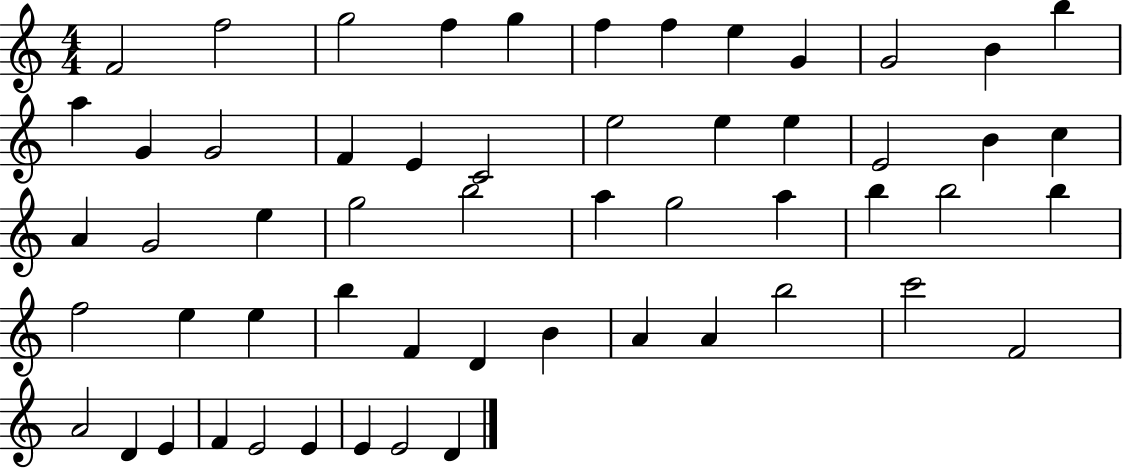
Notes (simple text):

F4/h F5/h G5/h F5/q G5/q F5/q F5/q E5/q G4/q G4/h B4/q B5/q A5/q G4/q G4/h F4/q E4/q C4/h E5/h E5/q E5/q E4/h B4/q C5/q A4/q G4/h E5/q G5/h B5/h A5/q G5/h A5/q B5/q B5/h B5/q F5/h E5/q E5/q B5/q F4/q D4/q B4/q A4/q A4/q B5/h C6/h F4/h A4/h D4/q E4/q F4/q E4/h E4/q E4/q E4/h D4/q